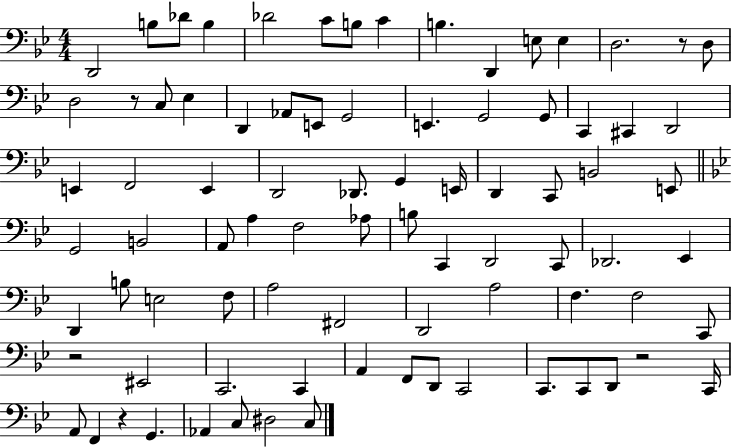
X:1
T:
M:4/4
L:1/8
K:Bb clef=bass
D,,4 =B, _D =B,2 | _D4 C =B, C2 | =B,3 D,,2 =E, =E,2 | D,6 z D, |
D,4 z C, E,2 | D,,2 _A,, =E,, G,,4 | =E,,3 G,,4 G,, | C,,2 ^C,,2 D,,4 |
=E,,2 F,,4 =E,,2 | D,,4 _D,,3/2 G,,2 =E,,/2 | D,,2 C,, =B,,4 =E,, ||
K:Bb clef=bass
G,,4 =B,,4 | A,, A,2 F,4 _A, | =B, C,,2 D,,4 C,, | _D,,6 E,,2 |
D,,2 =B, =E,4 F, | A,4 ^F,,4 | D,,4 A,4 | F,3 F,4 C,, |
z4 ^E,,4 | C,,6 C,,2 | A,,2 F,, D,, C,,4 | C,,3/2 C,, D,, z4 C,,/2 |
A,, F,,2 z2 G,,3 | _A,,2 C, ^D,4 C, |]